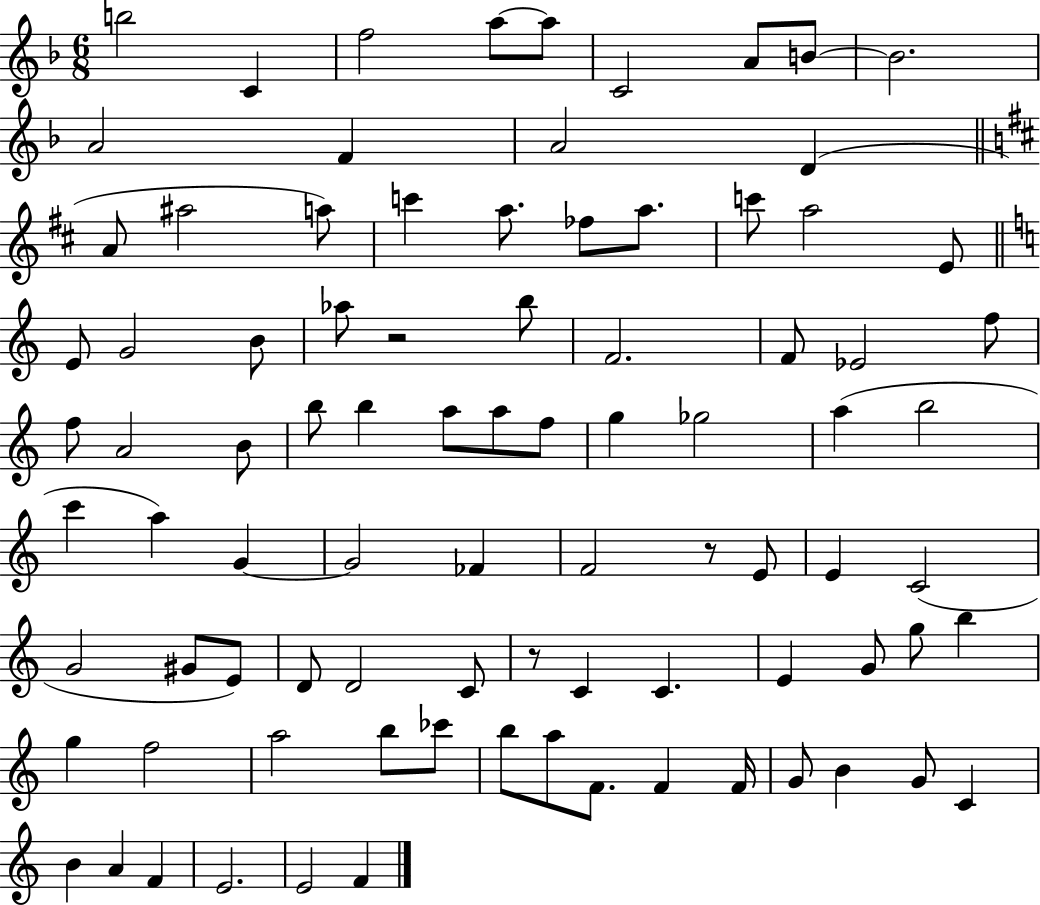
{
  \clef treble
  \numericTimeSignature
  \time 6/8
  \key f \major
  b''2 c'4 | f''2 a''8~ a''8 | c'2 a'8 b'8~ | b'2. | \break a'2 f'4 | a'2 d'4( | \bar "||" \break \key d \major a'8 ais''2 a''8) | c'''4 a''8. fes''8 a''8. | c'''8 a''2 e'8 | \bar "||" \break \key c \major e'8 g'2 b'8 | aes''8 r2 b''8 | f'2. | f'8 ees'2 f''8 | \break f''8 a'2 b'8 | b''8 b''4 a''8 a''8 f''8 | g''4 ges''2 | a''4( b''2 | \break c'''4 a''4) g'4~ | g'2 fes'4 | f'2 r8 e'8 | e'4 c'2( | \break g'2 gis'8 e'8) | d'8 d'2 c'8 | r8 c'4 c'4. | e'4 g'8 g''8 b''4 | \break g''4 f''2 | a''2 b''8 ces'''8 | b''8 a''8 f'8. f'4 f'16 | g'8 b'4 g'8 c'4 | \break b'4 a'4 f'4 | e'2. | e'2 f'4 | \bar "|."
}